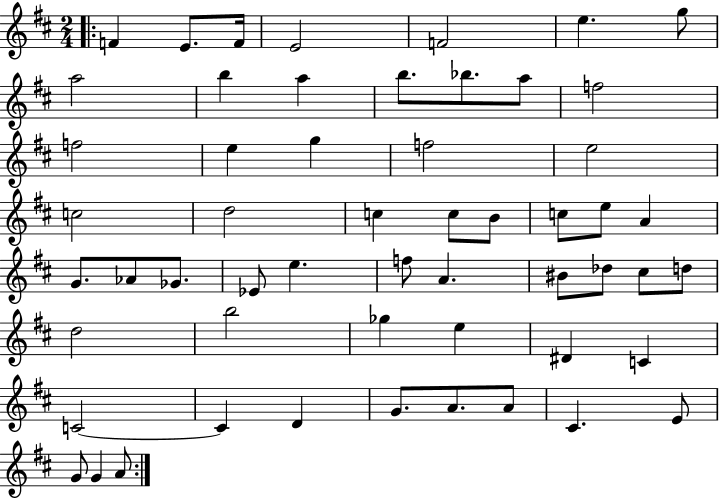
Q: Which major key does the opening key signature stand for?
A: D major